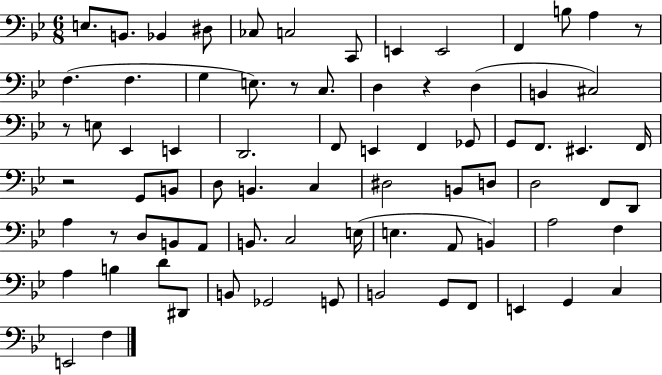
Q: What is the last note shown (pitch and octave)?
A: F3